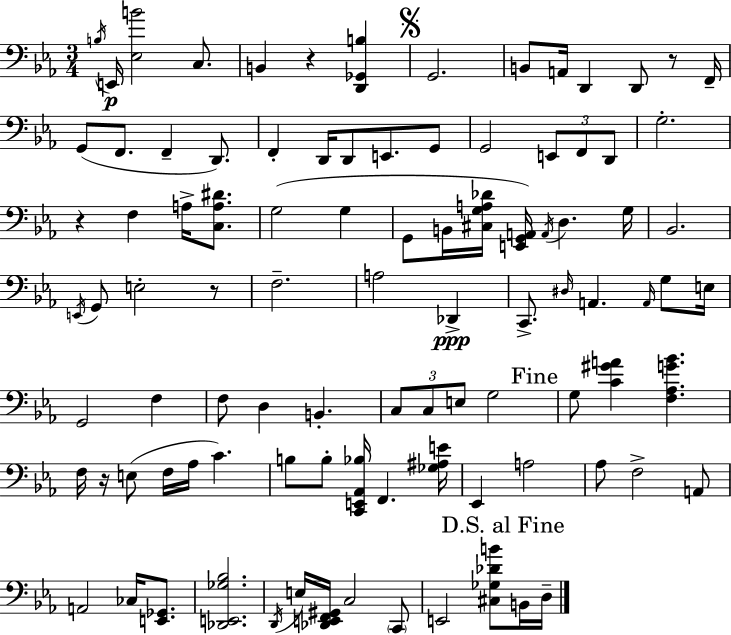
{
  \clef bass
  \numericTimeSignature
  \time 3/4
  \key c \minor
  \acciaccatura { b16 }\p e,16 <ees b'>2 c8. | b,4 r4 <d, ges, b>4 | \mark \markup { \musicglyph "scripts.segno" } g,2. | b,8 a,16 d,4 d,8 r8 f,16-- | \break g,8( f,8. f,4-- d,8.) | f,4-. d,16 d,8 e,8. g,8 | g,2 \tuplet 3/2 { e,8 f,8 d,8 } | g2.-. | \break r4 f4 a16-> <c a dis'>8. | g2( g4 | g,8 b,16 <cis g a des'>16 <e, g, a,>16) \acciaccatura { a,16 } d4. g16 | bes,2. | \break \acciaccatura { e,16 } g,8 e2-. r8 | f2.-- | a2 des,4->\ppp | c,8.-> \grace { dis16 } a,4. \grace { a,16 } g8 e16 | \break g,2 f4 | f8 d4 b,4.-. | \tuplet 3/2 { c8 c8 e8 } g2 | \once \override Score.RehearsalMark.break-visibility = #begin-of-line-invisible \once \override Score.RehearsalMark.self-alignment-X = #RIGHT \mark "Fine" g8 <c' gis' a'>4 <f aes g' bes'>4. | \break f16 r16 e8( f16 aes16 c'4.) | b8 b8-. <c, e, aes, bes>16 f,4. <ges ais e'>16 | ees,4 a2 | aes8 f2-> a,8 | \break a,2 ces16 <e, ges,>8. | <des, e, ges bes>2. | \acciaccatura { d,16 } e16 <des, e, f, gis,>16 c2 \parenthesize c,8 | e,2 <cis ges des' b'>8 b,16 d16-- | \break \once \override Score.RehearsalMark.break-visibility = #begin-of-line-invisible \once \override Score.RehearsalMark.self-alignment-X = #RIGHT \mark "D.S. al Fine" \bar "|."
}